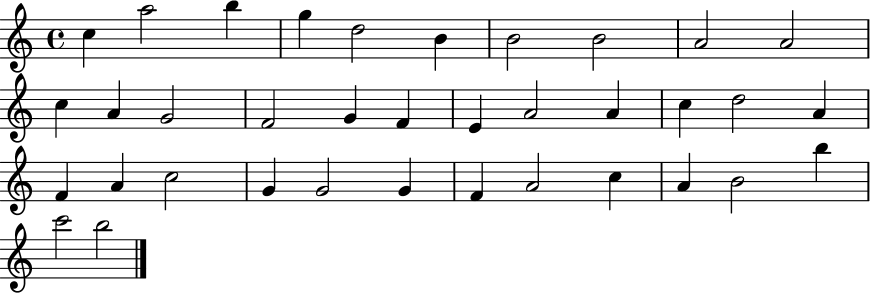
C5/q A5/h B5/q G5/q D5/h B4/q B4/h B4/h A4/h A4/h C5/q A4/q G4/h F4/h G4/q F4/q E4/q A4/h A4/q C5/q D5/h A4/q F4/q A4/q C5/h G4/q G4/h G4/q F4/q A4/h C5/q A4/q B4/h B5/q C6/h B5/h